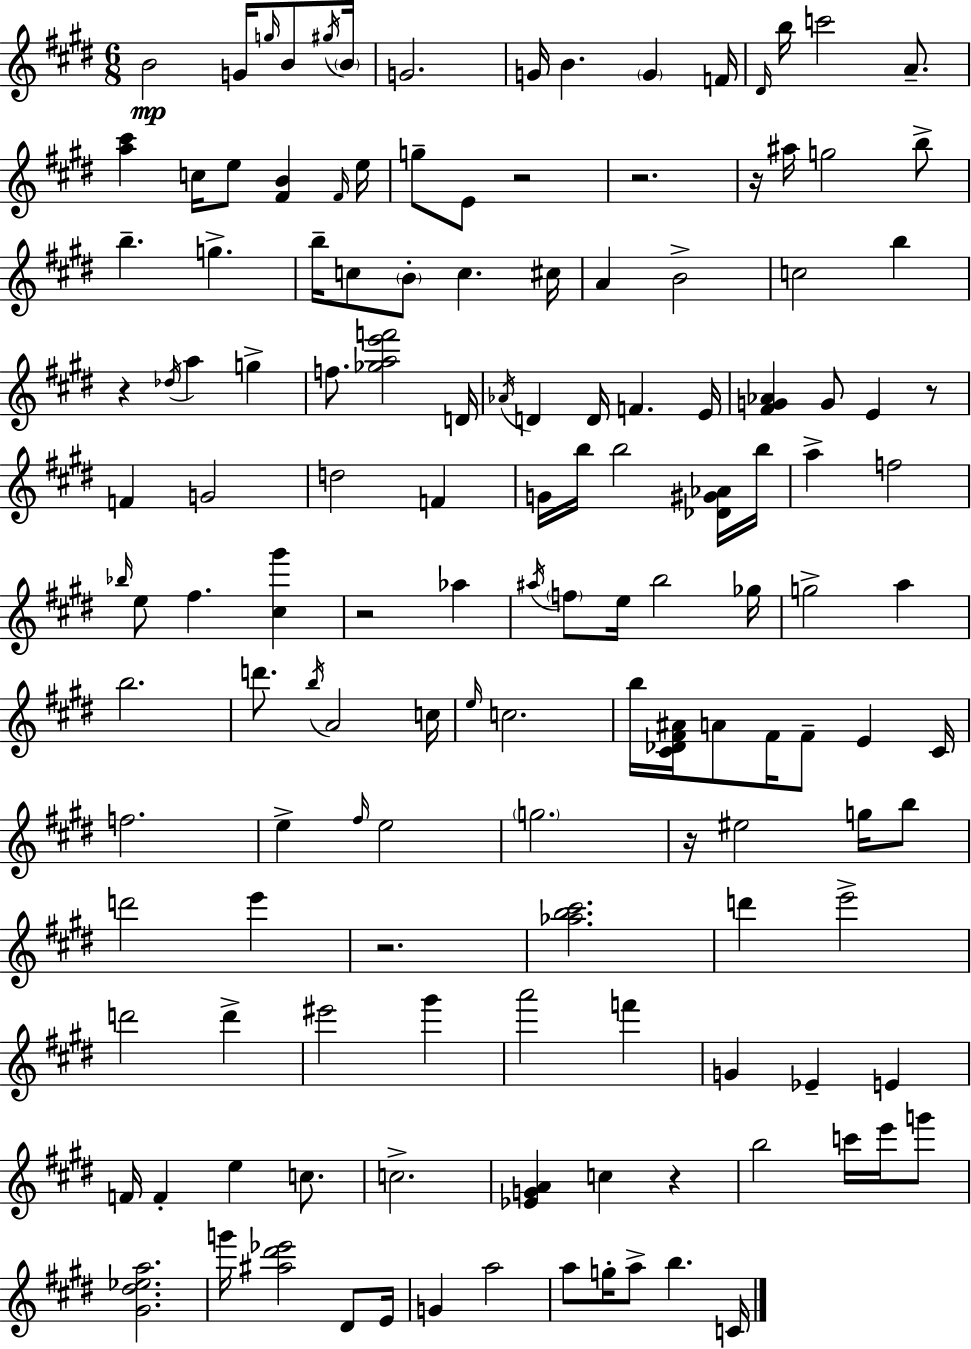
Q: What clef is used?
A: treble